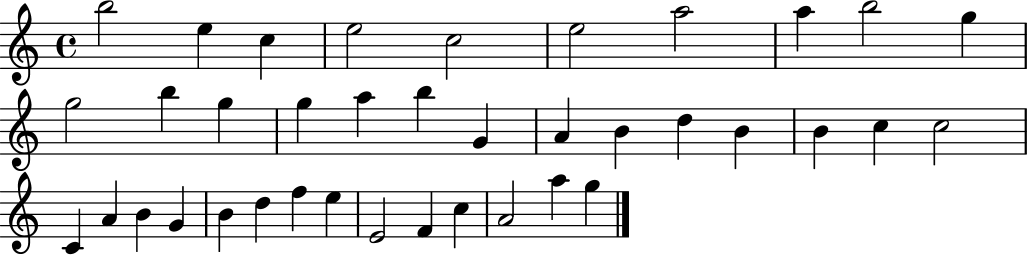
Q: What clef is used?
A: treble